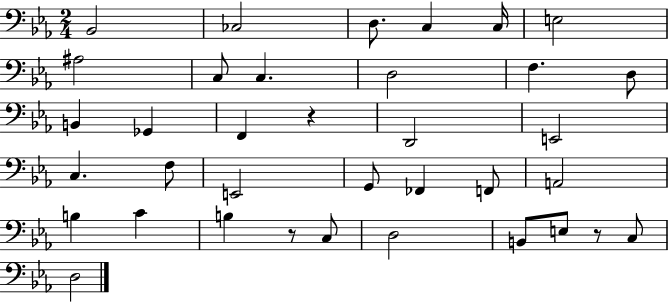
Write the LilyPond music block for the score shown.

{
  \clef bass
  \numericTimeSignature
  \time 2/4
  \key ees \major
  bes,2 | ces2 | d8. c4 c16 | e2 | \break ais2 | c8 c4. | d2 | f4. d8 | \break b,4 ges,4 | f,4 r4 | d,2 | e,2 | \break c4. f8 | e,2 | g,8 fes,4 f,8 | a,2 | \break b4 c'4 | b4 r8 c8 | d2 | b,8 e8 r8 c8 | \break d2 | \bar "|."
}